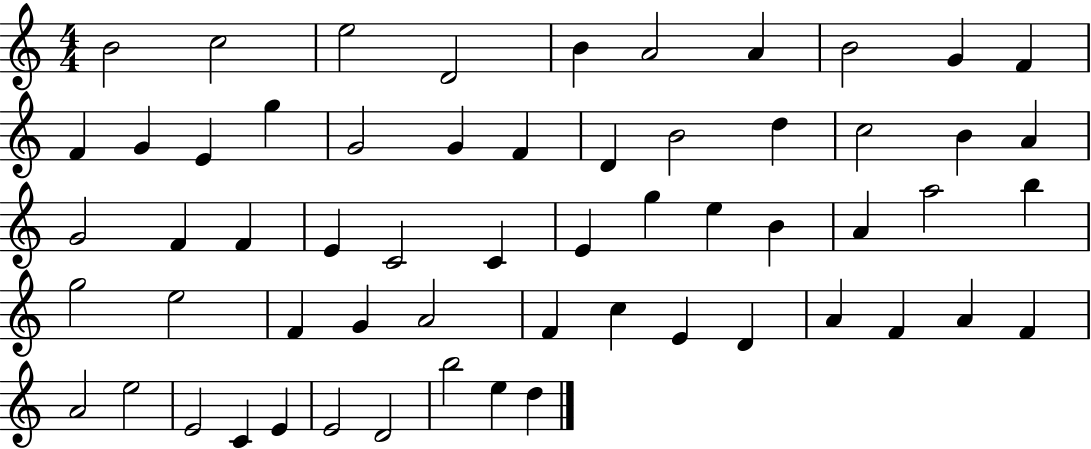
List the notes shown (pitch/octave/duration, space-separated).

B4/h C5/h E5/h D4/h B4/q A4/h A4/q B4/h G4/q F4/q F4/q G4/q E4/q G5/q G4/h G4/q F4/q D4/q B4/h D5/q C5/h B4/q A4/q G4/h F4/q F4/q E4/q C4/h C4/q E4/q G5/q E5/q B4/q A4/q A5/h B5/q G5/h E5/h F4/q G4/q A4/h F4/q C5/q E4/q D4/q A4/q F4/q A4/q F4/q A4/h E5/h E4/h C4/q E4/q E4/h D4/h B5/h E5/q D5/q